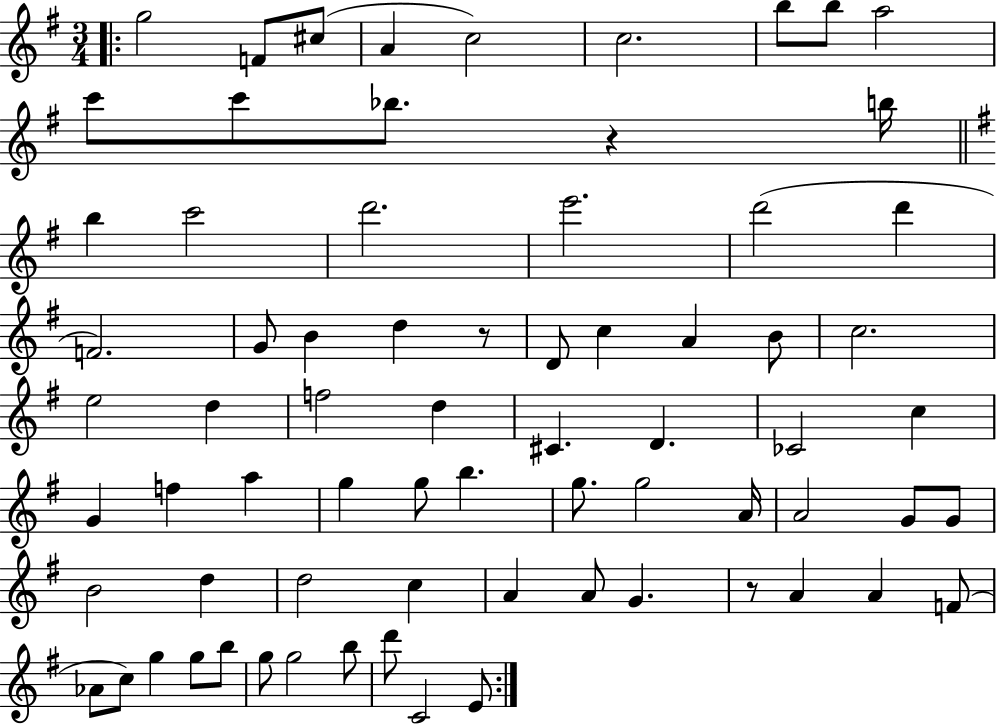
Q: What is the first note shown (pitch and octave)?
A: G5